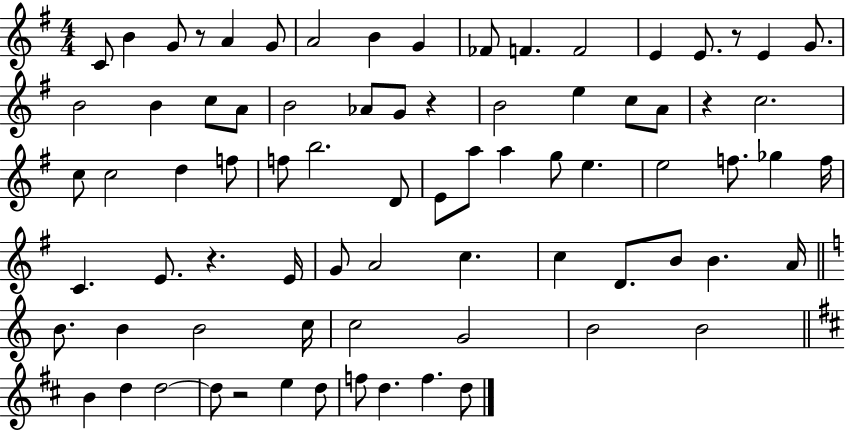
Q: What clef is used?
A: treble